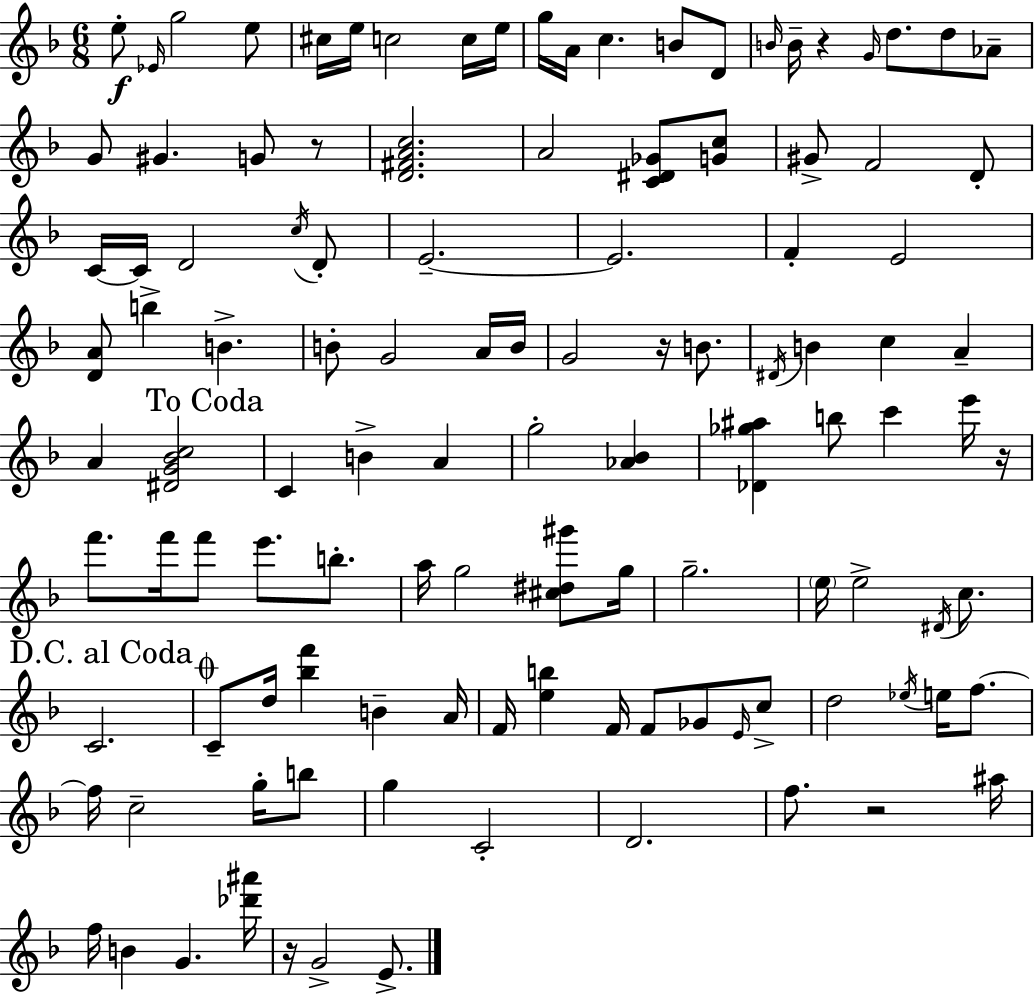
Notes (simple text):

E5/e {Eb4/s} G5/h E5/e C#5/s E5/s C5/h C5/s E5/s G5/s A4/s C5/q. B4/e D4/e {B4/s} B4/s R/q {G4/s} D5/e. D5/e Ab4/e G4/e G#4/q. G4/e R/e [D4,F#4,A4,C5]/h. A4/h [C4,D#4,Gb4]/e [G4,C5]/e G#4/e F4/h D4/e C4/s C4/s D4/h {C5/s} D4/e E4/h. E4/h. F4/q E4/h [D4,A4]/e B5/q B4/q. B4/e G4/h A4/s B4/s G4/h R/s B4/e. {D#4/s} B4/q C5/q A4/q A4/q [D#4,G4,Bb4,C5]/h C4/q B4/q A4/q G5/h [Ab4,Bb4]/q [Db4,Gb5,A#5]/q B5/e C6/q E6/s R/s F6/e. F6/s F6/e E6/e. B5/e. A5/s G5/h [C#5,D#5,G#6]/e G5/s G5/h. E5/s E5/h {D#4/s} C5/e. C4/h. C4/e D5/s [Bb5,F6]/q B4/q A4/s F4/s [E5,B5]/q F4/s F4/e Gb4/e {E4/s} C5/e D5/h {Eb5/s} E5/s F5/e. F5/s C5/h G5/s B5/e G5/q C4/h D4/h. F5/e. R/h A#5/s F5/s B4/q G4/q. [Db6,A#6]/s R/s G4/h E4/e.